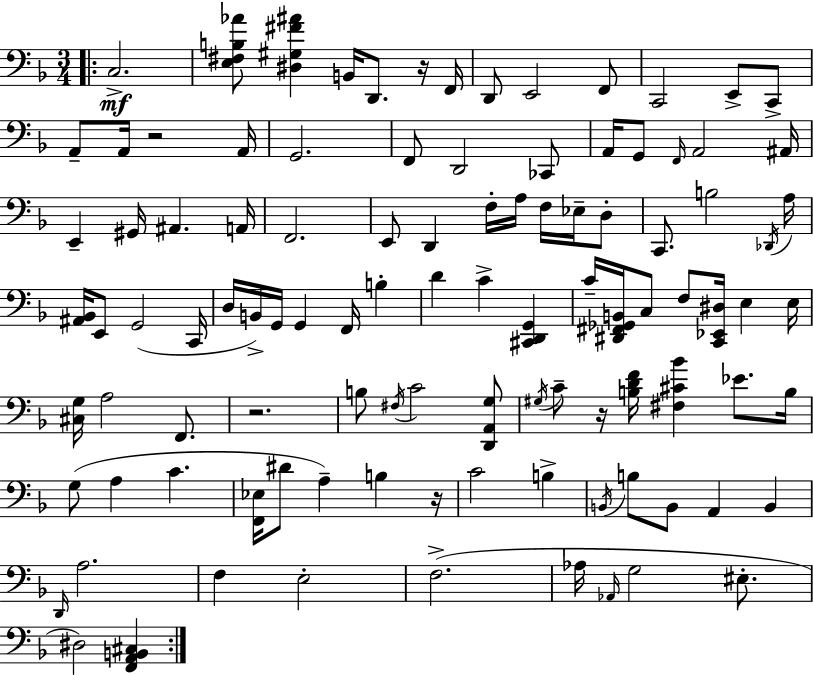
{
  \clef bass
  \numericTimeSignature
  \time 3/4
  \key d \minor
  \repeat volta 2 { \bar ".|:" c2.->\mf | <e fis b aes'>8 <dis gis fis' ais'>4 b,16 d,8. r16 f,16 | d,8 e,2 f,8 | c,2 e,8-> c,8-> | \break a,8-- a,16 r2 a,16 | g,2. | f,8 d,2 ces,8 | a,16 g,8 \grace { f,16 } a,2 ais,16 | \break e,4-- gis,16 ais,4. a,16 | f,2. | e,8 d,4 f16-. a16 f16 ees16-- d8-. | c,8. b2 \acciaccatura { des,16 } a16 | \break <ais, bes,>16 e,8 g,2( c,16 | d16 b,16->) g,16 g,4 f,16 b4-. | d'4 c'4-> <cis, d, g,>4 | c'16-- <dis, fis, ges, b,>16 c8 f8 <c, ees, dis>16 e4 e16 | \break <cis g>16 a2 f,8. | r2. | b8 \acciaccatura { fis16 } c'2 <d, a, g>8 | \acciaccatura { gis16 } c'8-- r16 <b d' f'>16 <fis cis' bes'>4 ees'8. b16 | \break g8( a4 c'4. | <f, ees>16 dis'8 a4--) b4 r16 | c'2 b4-> | \acciaccatura { b,16 } b8 b,8 a,4 b,4 | \break \grace { d,16 } a2. | f4 e2-. | f2.->( | aes16 \grace { aes,16 } g2 eis8.-. | \break dis2) <f, a, b, cis>4 | }
}